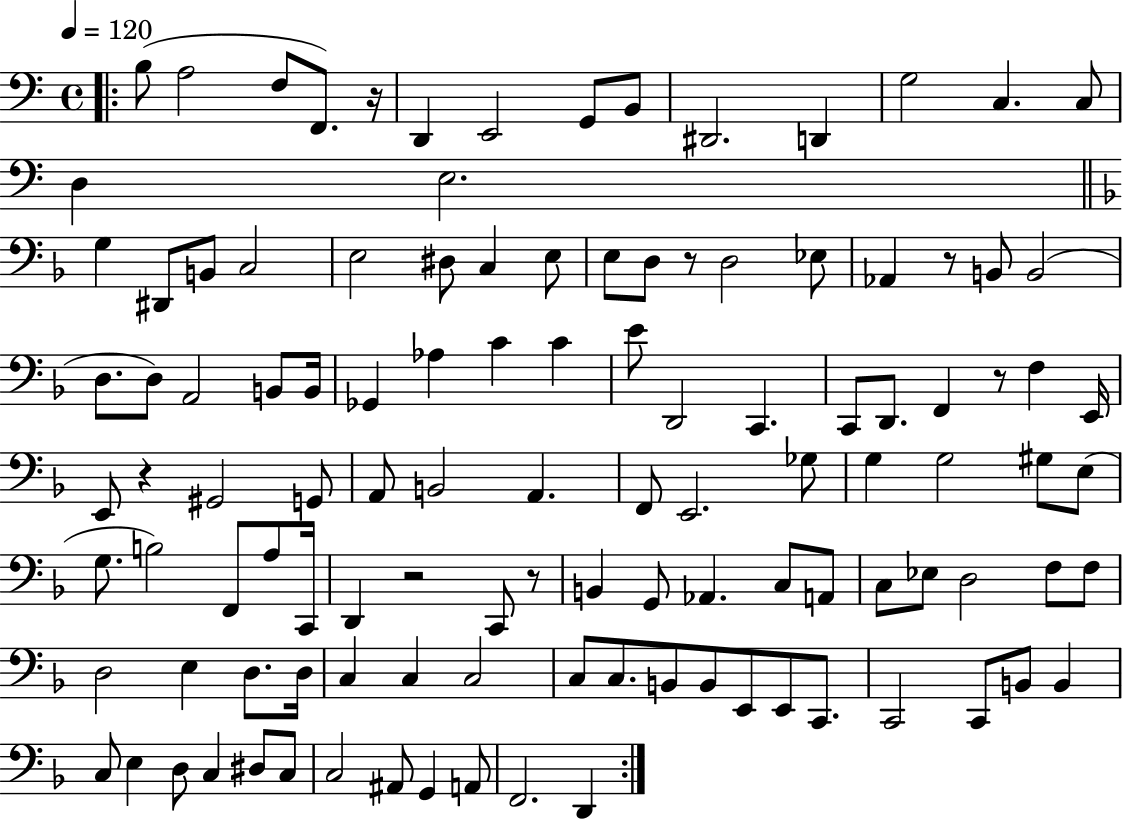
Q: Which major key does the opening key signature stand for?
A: C major